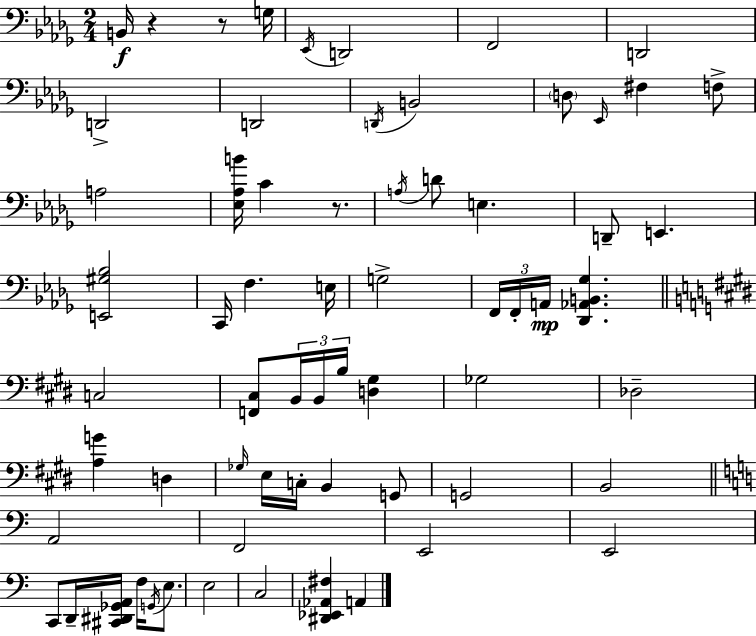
{
  \clef bass
  \numericTimeSignature
  \time 2/4
  \key bes \minor
  b,16\f r4 r8 g16 | \acciaccatura { ees,16 } d,2 | f,2 | d,2 | \break d,2-> | d,2 | \acciaccatura { d,16 } b,2 | \parenthesize d8 \grace { ees,16 } fis4 f8-> | \break a2 | <ees aes b'>16 c'4 r8. | \acciaccatura { a16 } d'8 e4. | d,8-- e,4. | \break <e, gis bes>2 | c,16 f4. e16 | g2-> | \tuplet 3/2 { f,16 f,16-. a,16\mp } <des, aes, b, ges>4. | \break \bar "||" \break \key e \major c2 | <f, cis>8 \tuplet 3/2 { b,16 b,16 b16 } <d gis>4 | ges2 | des2-- | \break <a g'>4 d4 | \grace { ges16 } e16 c16-. b,4 g,8 | g,2 | b,2 | \break \bar "||" \break \key c \major a,2 | f,2 | e,2 | e,2 | \break c,8 d,16-- <cis, dis, ges, a,>16 f16 \acciaccatura { g,16 } e8. | e2 | c2 | <dis, ees, aes, fis>4 a,4 | \break \bar "|."
}